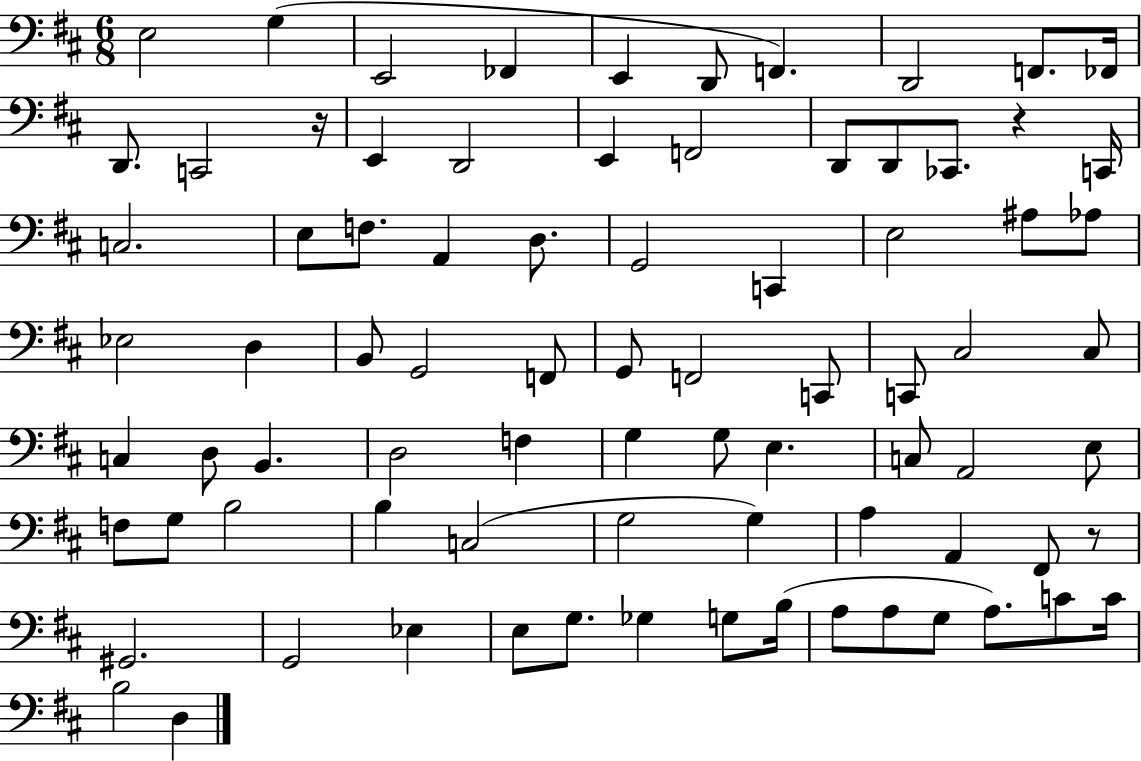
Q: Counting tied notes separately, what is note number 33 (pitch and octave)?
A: B2